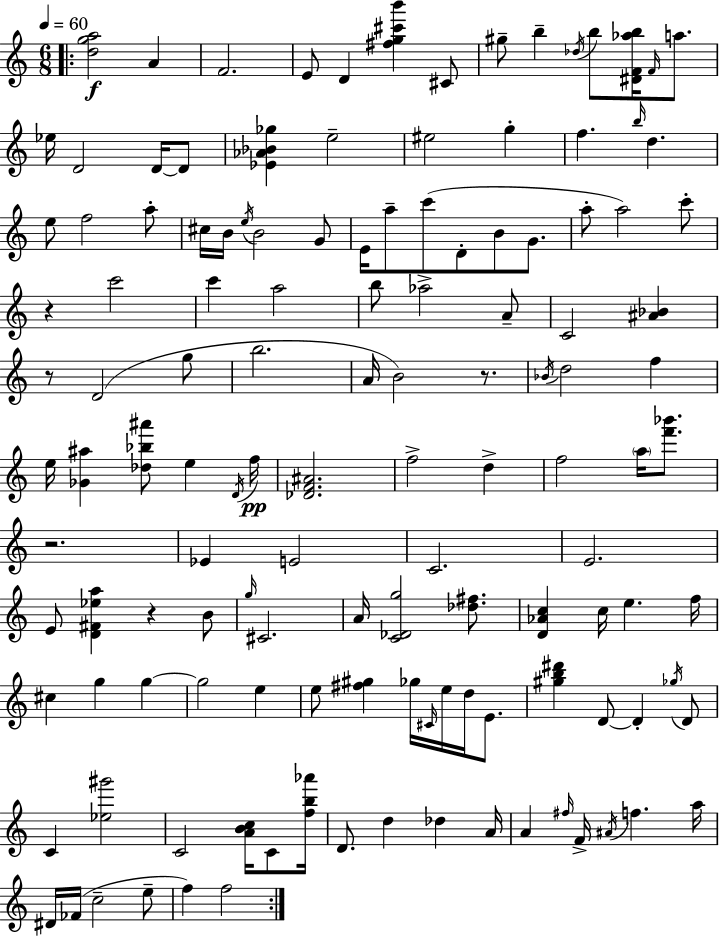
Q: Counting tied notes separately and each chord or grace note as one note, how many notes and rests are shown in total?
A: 130